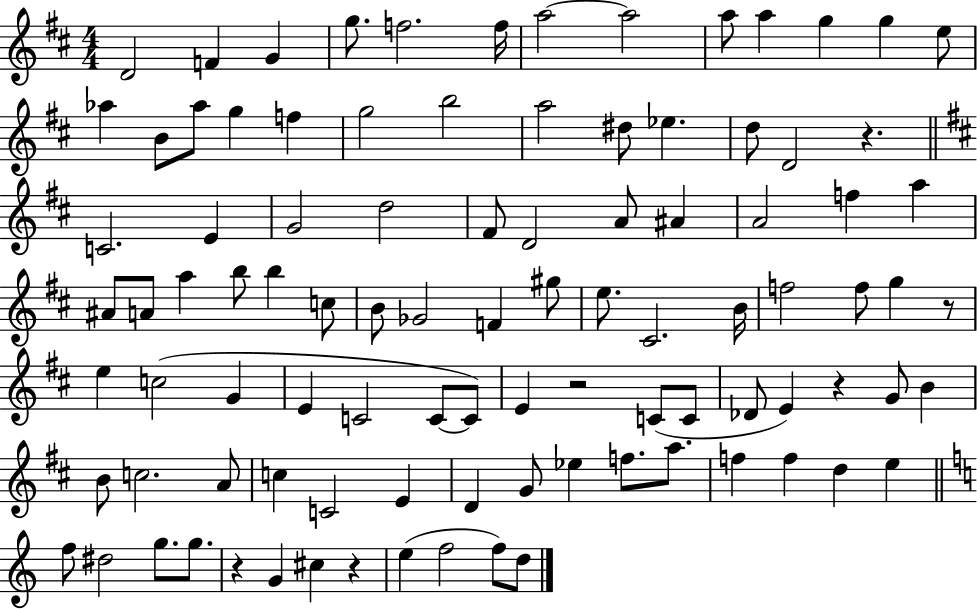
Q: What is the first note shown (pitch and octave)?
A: D4